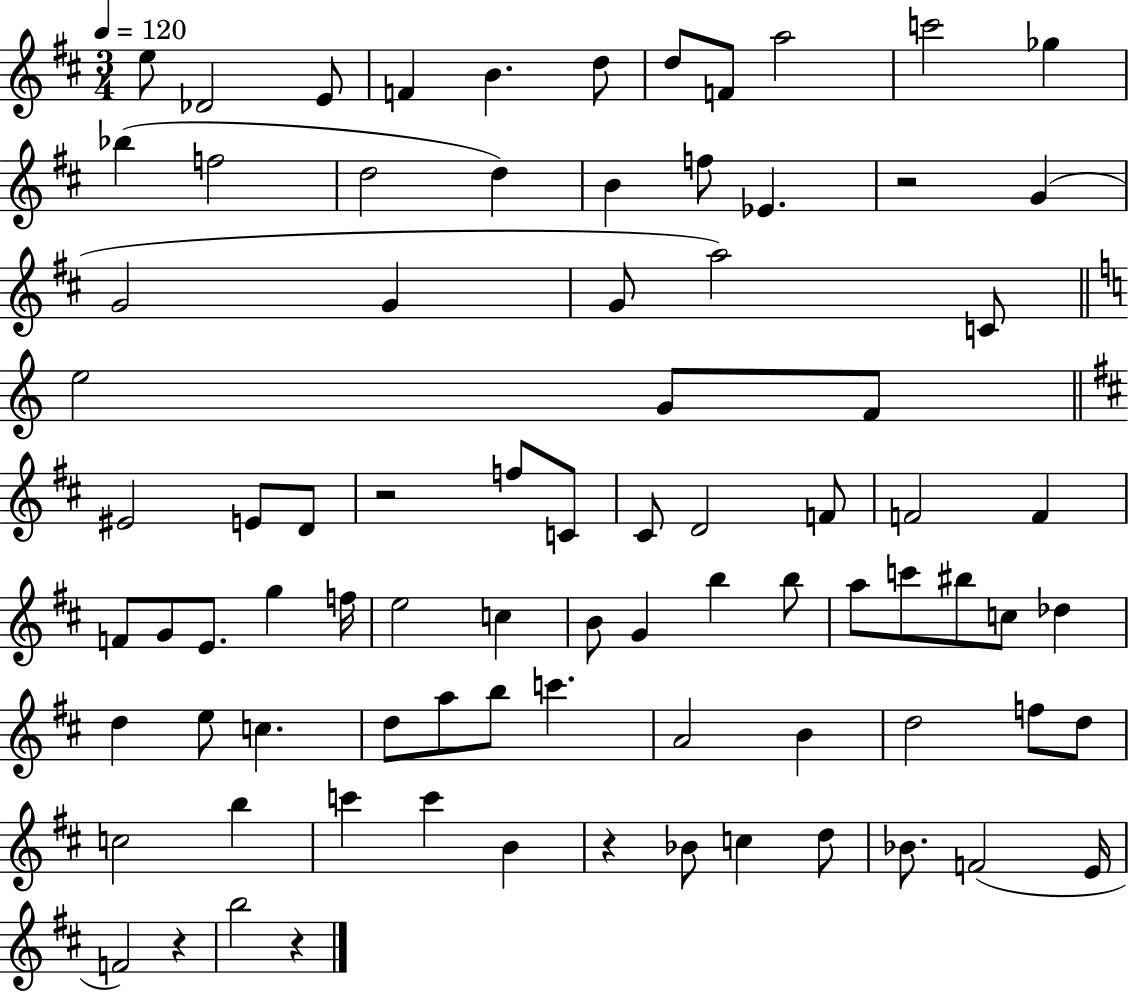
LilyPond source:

{
  \clef treble
  \numericTimeSignature
  \time 3/4
  \key d \major
  \tempo 4 = 120
  e''8 des'2 e'8 | f'4 b'4. d''8 | d''8 f'8 a''2 | c'''2 ges''4 | \break bes''4( f''2 | d''2 d''4) | b'4 f''8 ees'4. | r2 g'4( | \break g'2 g'4 | g'8 a''2) c'8 | \bar "||" \break \key c \major e''2 g'8 f'8 | \bar "||" \break \key d \major eis'2 e'8 d'8 | r2 f''8 c'8 | cis'8 d'2 f'8 | f'2 f'4 | \break f'8 g'8 e'8. g''4 f''16 | e''2 c''4 | b'8 g'4 b''4 b''8 | a''8 c'''8 bis''8 c''8 des''4 | \break d''4 e''8 c''4. | d''8 a''8 b''8 c'''4. | a'2 b'4 | d''2 f''8 d''8 | \break c''2 b''4 | c'''4 c'''4 b'4 | r4 bes'8 c''4 d''8 | bes'8. f'2( e'16 | \break f'2) r4 | b''2 r4 | \bar "|."
}